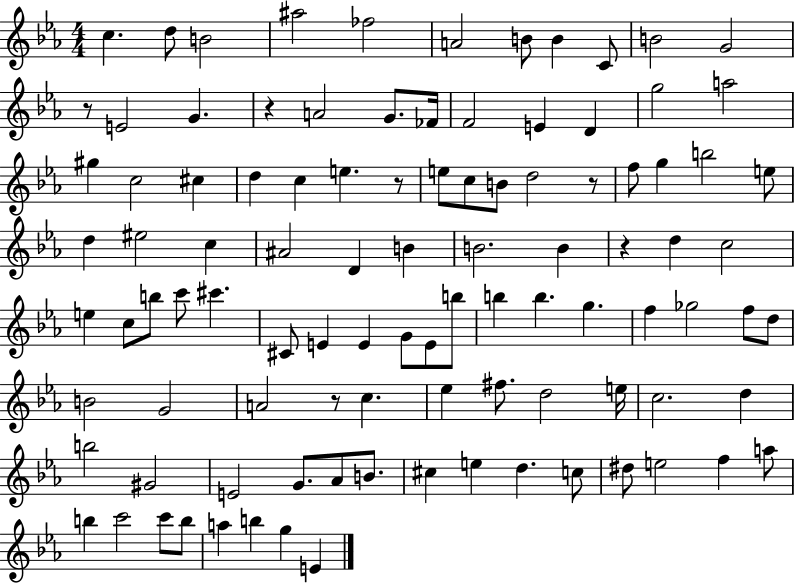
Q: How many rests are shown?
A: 6